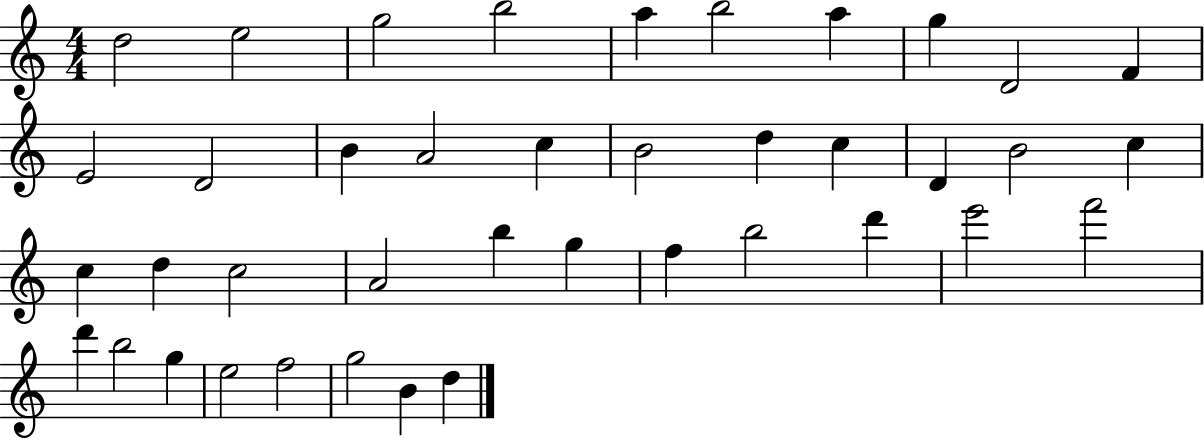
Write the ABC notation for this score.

X:1
T:
M:4/4
L:1/8
K:C
d4 e4 | g4 b4 | a2 b4 a2 | g2 D4 F2 |
E4 D4 | B2 A4 c2 | B4 d2 c2 | D2 B4 c2 |
c2 d2 c4 | A4 b2 g2 | f2 b4 d'2 | e'4 f'4 |
d'2 b4 g2 | e4 f4 | g4 B2 d2 |]